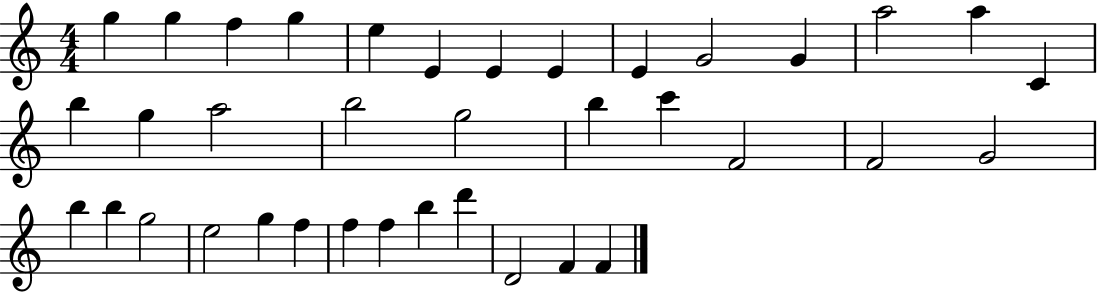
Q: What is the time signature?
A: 4/4